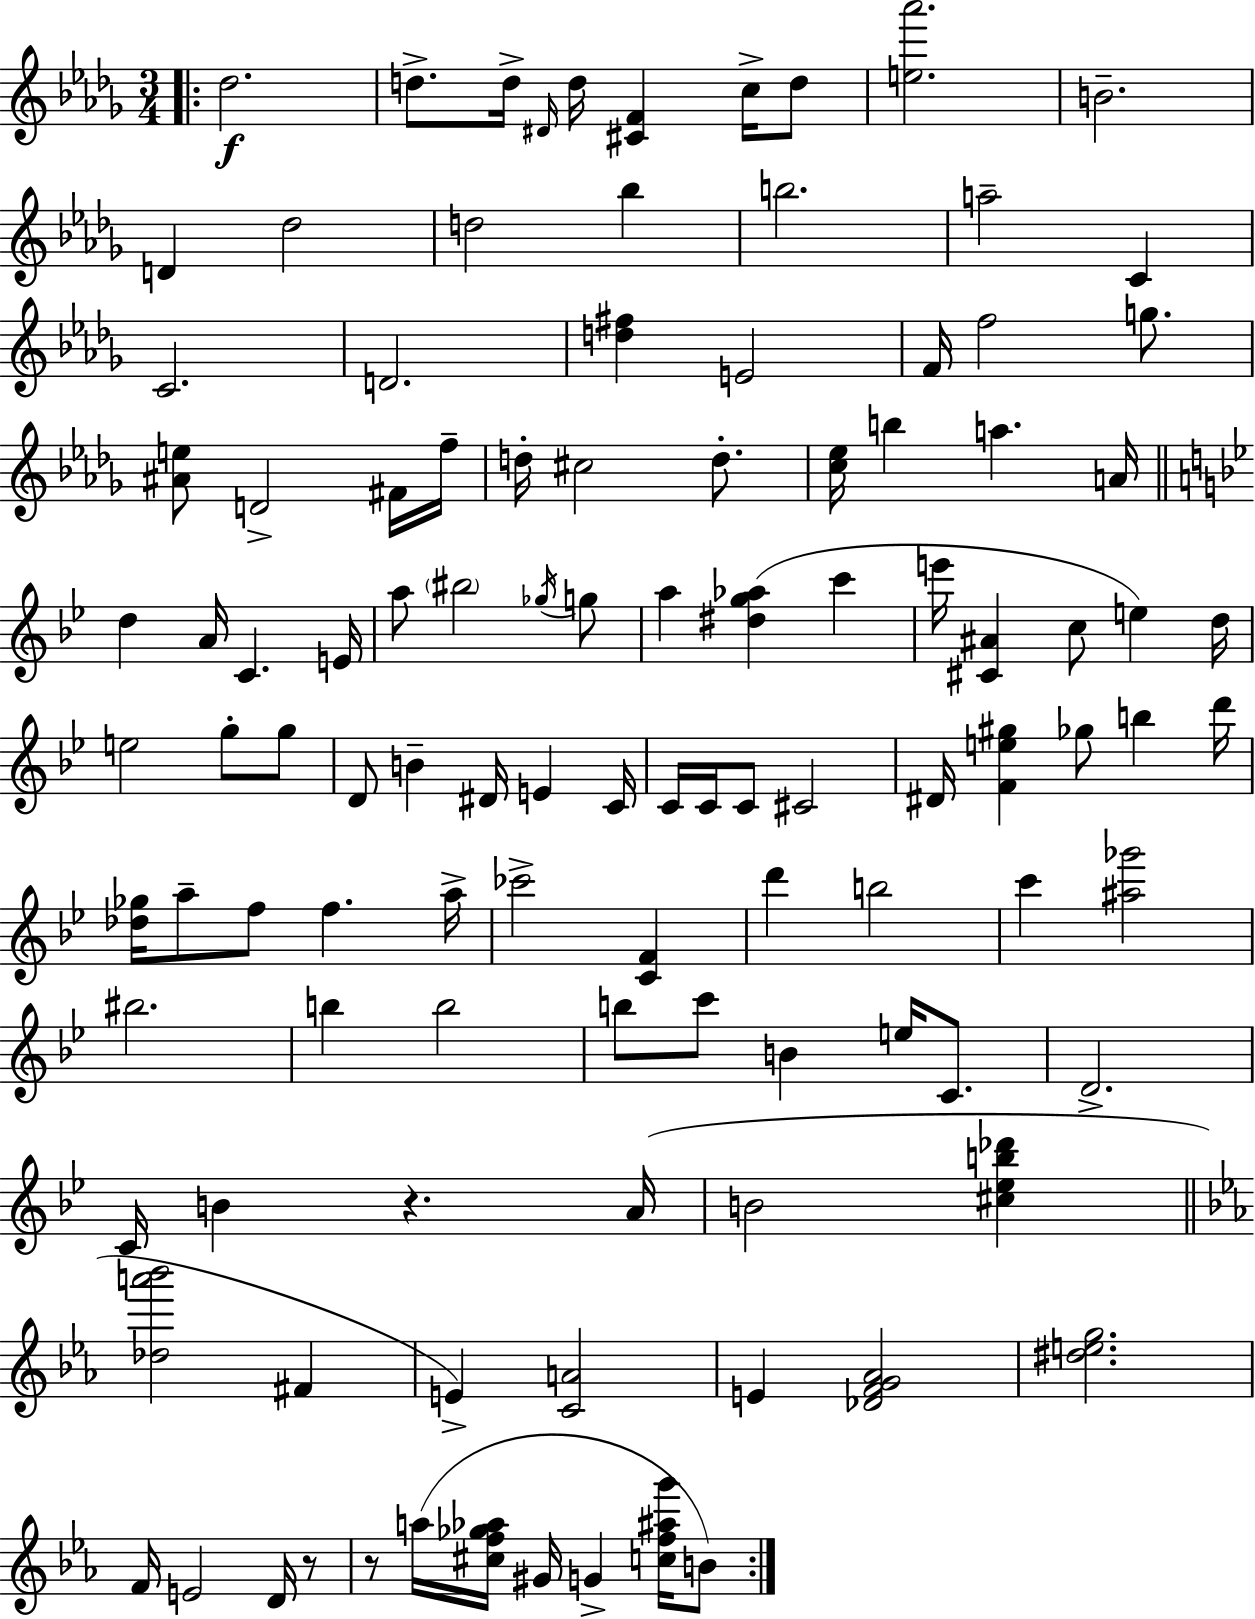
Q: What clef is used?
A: treble